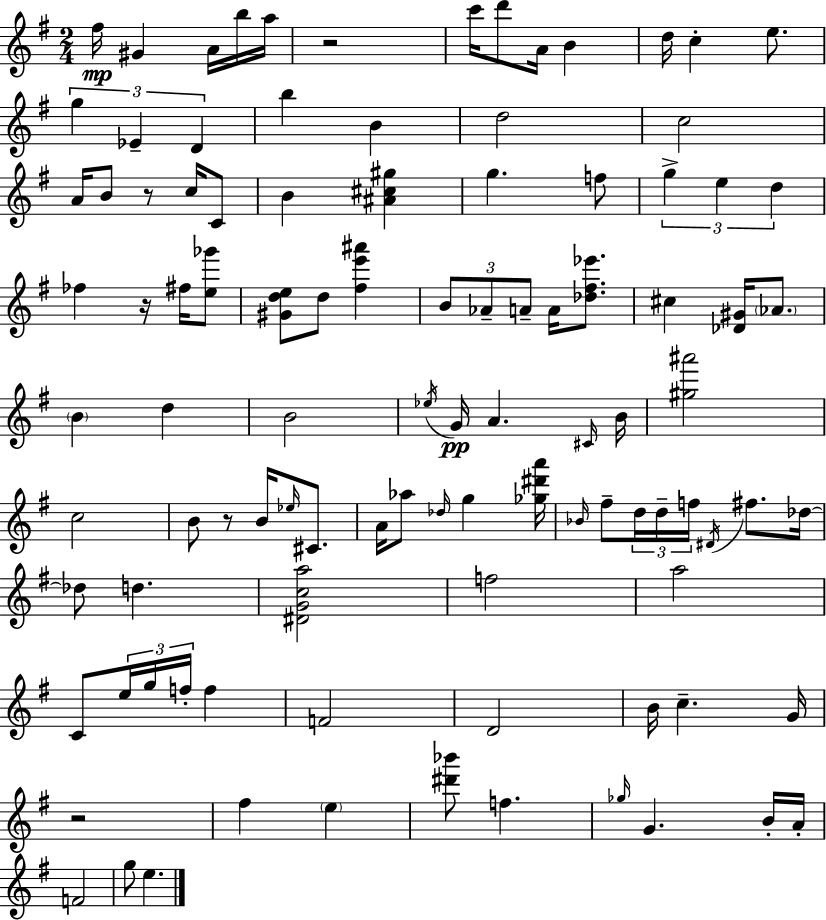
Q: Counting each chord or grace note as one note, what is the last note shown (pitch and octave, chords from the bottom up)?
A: E5